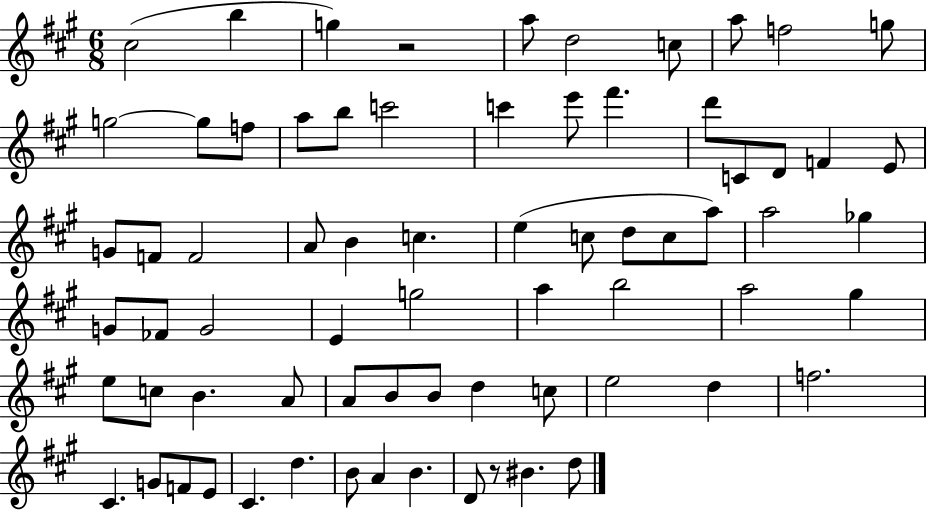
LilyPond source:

{
  \clef treble
  \numericTimeSignature
  \time 6/8
  \key a \major
  cis''2( b''4 | g''4) r2 | a''8 d''2 c''8 | a''8 f''2 g''8 | \break g''2~ g''8 f''8 | a''8 b''8 c'''2 | c'''4 e'''8 fis'''4. | d'''8 c'8 d'8 f'4 e'8 | \break g'8 f'8 f'2 | a'8 b'4 c''4. | e''4( c''8 d''8 c''8 a''8) | a''2 ges''4 | \break g'8 fes'8 g'2 | e'4 g''2 | a''4 b''2 | a''2 gis''4 | \break e''8 c''8 b'4. a'8 | a'8 b'8 b'8 d''4 c''8 | e''2 d''4 | f''2. | \break cis'4. g'8 f'8 e'8 | cis'4. d''4. | b'8 a'4 b'4. | d'8 r8 bis'4. d''8 | \break \bar "|."
}